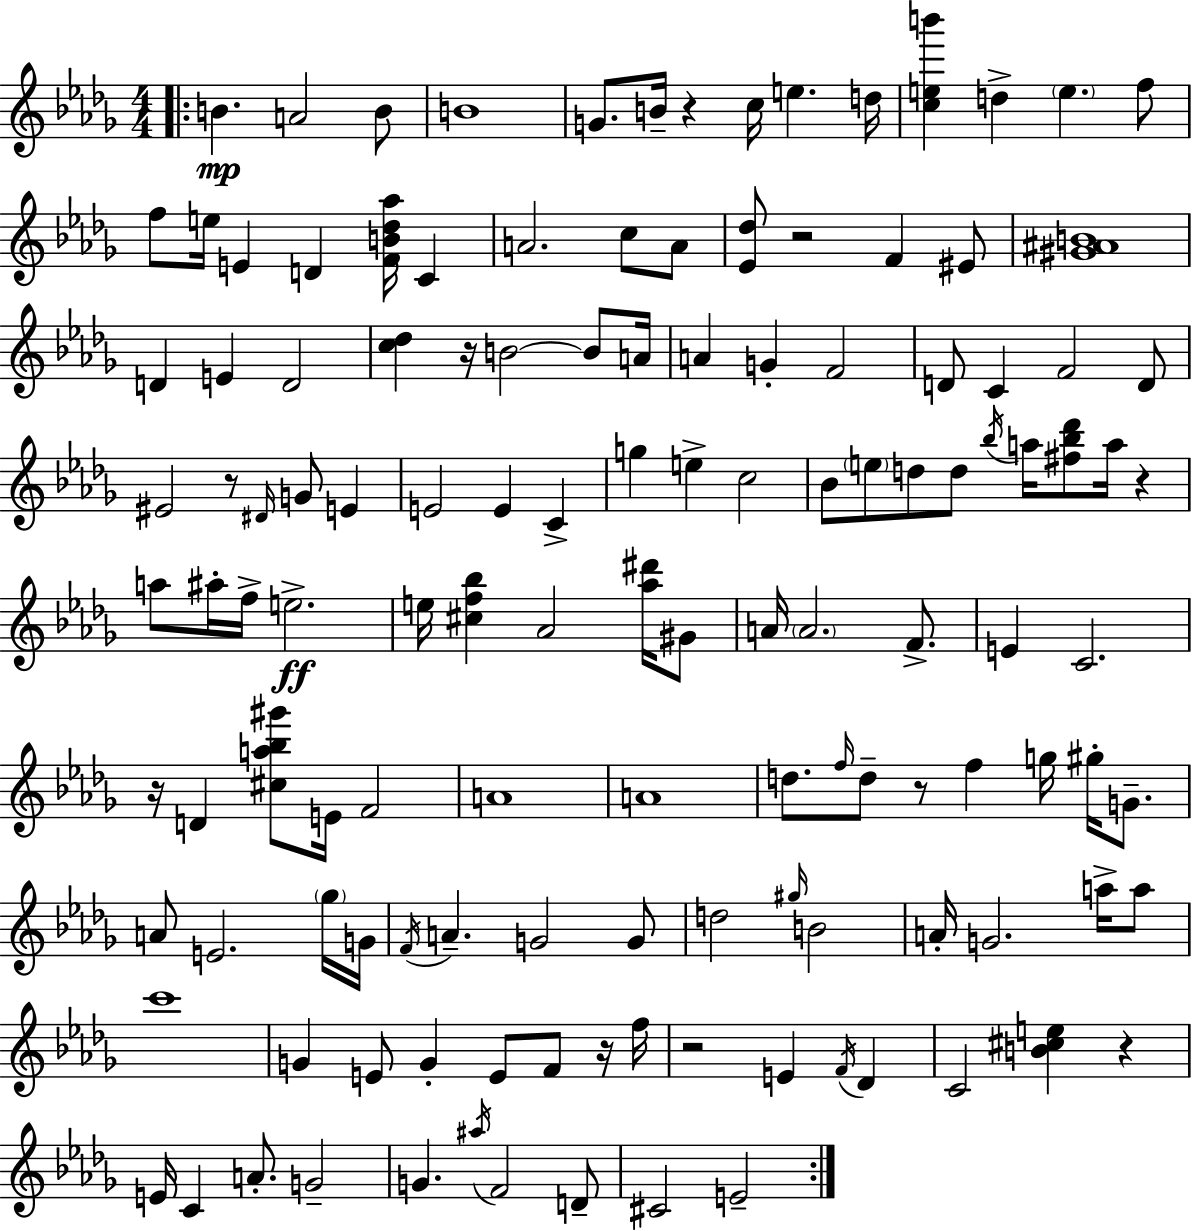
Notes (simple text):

B4/q. A4/h B4/e B4/w G4/e. B4/s R/q C5/s E5/q. D5/s [C5,E5,B6]/q D5/q E5/q. F5/e F5/e E5/s E4/q D4/q [F4,B4,Db5,Ab5]/s C4/q A4/h. C5/e A4/e [Eb4,Db5]/e R/h F4/q E#4/e [G#4,A#4,B4]/w D4/q E4/q D4/h [C5,Db5]/q R/s B4/h B4/e A4/s A4/q G4/q F4/h D4/e C4/q F4/h D4/e E#4/h R/e {D#4/s} G4/e E4/q E4/h E4/q C4/q G5/q E5/q C5/h Bb4/e E5/e D5/e D5/e {Bb5/s} A5/s [F#5,Bb5,Db6]/e A5/s R/q A5/e A#5/s F5/s E5/h. E5/s [C#5,F5,Bb5]/q Ab4/h [Ab5,D#6]/s G#4/e A4/s A4/h. F4/e. E4/q C4/h. R/s D4/q [C#5,A5,Bb5,G#6]/e E4/s F4/h A4/w A4/w D5/e. {F5/s} D5/e R/e F5/q G5/s G#5/s G4/e. A4/e E4/h. Gb5/s G4/s {F4/s} A4/q. G4/h G4/e D5/h {G#5/s} B4/h A4/s G4/h. A5/s A5/e C6/w G4/q E4/e G4/q E4/e F4/e R/s F5/s R/h E4/q {F4/s} Db4/q C4/h [B4,C#5,E5]/q R/q E4/s C4/q A4/e. G4/h G4/q. {A#5/s} F4/h D4/e C#4/h E4/h